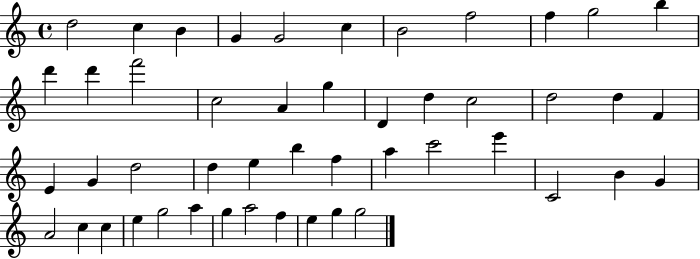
{
  \clef treble
  \time 4/4
  \defaultTimeSignature
  \key c \major
  d''2 c''4 b'4 | g'4 g'2 c''4 | b'2 f''2 | f''4 g''2 b''4 | \break d'''4 d'''4 f'''2 | c''2 a'4 g''4 | d'4 d''4 c''2 | d''2 d''4 f'4 | \break e'4 g'4 d''2 | d''4 e''4 b''4 f''4 | a''4 c'''2 e'''4 | c'2 b'4 g'4 | \break a'2 c''4 c''4 | e''4 g''2 a''4 | g''4 a''2 f''4 | e''4 g''4 g''2 | \break \bar "|."
}